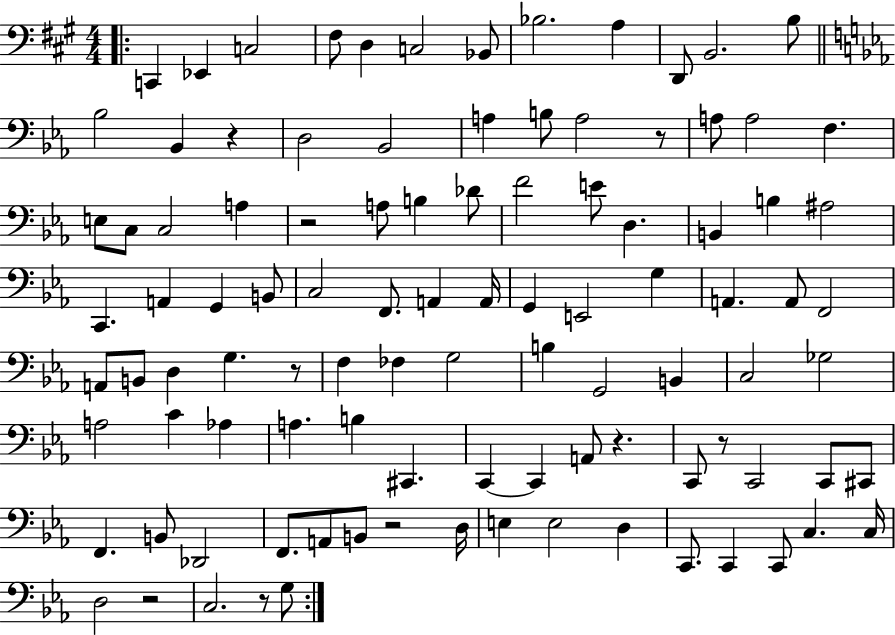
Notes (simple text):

C2/q Eb2/q C3/h F#3/e D3/q C3/h Bb2/e Bb3/h. A3/q D2/e B2/h. B3/e Bb3/h Bb2/q R/q D3/h Bb2/h A3/q B3/e A3/h R/e A3/e A3/h F3/q. E3/e C3/e C3/h A3/q R/h A3/e B3/q Db4/e F4/h E4/e D3/q. B2/q B3/q A#3/h C2/q. A2/q G2/q B2/e C3/h F2/e. A2/q A2/s G2/q E2/h G3/q A2/q. A2/e F2/h A2/e B2/e D3/q G3/q. R/e F3/q Fb3/q G3/h B3/q G2/h B2/q C3/h Gb3/h A3/h C4/q Ab3/q A3/q. B3/q C#2/q. C2/q C2/q A2/e R/q. C2/e R/e C2/h C2/e C#2/e F2/q. B2/e Db2/h F2/e. A2/e B2/e R/h D3/s E3/q E3/h D3/q C2/e. C2/q C2/e C3/q. C3/s D3/h R/h C3/h. R/e G3/e